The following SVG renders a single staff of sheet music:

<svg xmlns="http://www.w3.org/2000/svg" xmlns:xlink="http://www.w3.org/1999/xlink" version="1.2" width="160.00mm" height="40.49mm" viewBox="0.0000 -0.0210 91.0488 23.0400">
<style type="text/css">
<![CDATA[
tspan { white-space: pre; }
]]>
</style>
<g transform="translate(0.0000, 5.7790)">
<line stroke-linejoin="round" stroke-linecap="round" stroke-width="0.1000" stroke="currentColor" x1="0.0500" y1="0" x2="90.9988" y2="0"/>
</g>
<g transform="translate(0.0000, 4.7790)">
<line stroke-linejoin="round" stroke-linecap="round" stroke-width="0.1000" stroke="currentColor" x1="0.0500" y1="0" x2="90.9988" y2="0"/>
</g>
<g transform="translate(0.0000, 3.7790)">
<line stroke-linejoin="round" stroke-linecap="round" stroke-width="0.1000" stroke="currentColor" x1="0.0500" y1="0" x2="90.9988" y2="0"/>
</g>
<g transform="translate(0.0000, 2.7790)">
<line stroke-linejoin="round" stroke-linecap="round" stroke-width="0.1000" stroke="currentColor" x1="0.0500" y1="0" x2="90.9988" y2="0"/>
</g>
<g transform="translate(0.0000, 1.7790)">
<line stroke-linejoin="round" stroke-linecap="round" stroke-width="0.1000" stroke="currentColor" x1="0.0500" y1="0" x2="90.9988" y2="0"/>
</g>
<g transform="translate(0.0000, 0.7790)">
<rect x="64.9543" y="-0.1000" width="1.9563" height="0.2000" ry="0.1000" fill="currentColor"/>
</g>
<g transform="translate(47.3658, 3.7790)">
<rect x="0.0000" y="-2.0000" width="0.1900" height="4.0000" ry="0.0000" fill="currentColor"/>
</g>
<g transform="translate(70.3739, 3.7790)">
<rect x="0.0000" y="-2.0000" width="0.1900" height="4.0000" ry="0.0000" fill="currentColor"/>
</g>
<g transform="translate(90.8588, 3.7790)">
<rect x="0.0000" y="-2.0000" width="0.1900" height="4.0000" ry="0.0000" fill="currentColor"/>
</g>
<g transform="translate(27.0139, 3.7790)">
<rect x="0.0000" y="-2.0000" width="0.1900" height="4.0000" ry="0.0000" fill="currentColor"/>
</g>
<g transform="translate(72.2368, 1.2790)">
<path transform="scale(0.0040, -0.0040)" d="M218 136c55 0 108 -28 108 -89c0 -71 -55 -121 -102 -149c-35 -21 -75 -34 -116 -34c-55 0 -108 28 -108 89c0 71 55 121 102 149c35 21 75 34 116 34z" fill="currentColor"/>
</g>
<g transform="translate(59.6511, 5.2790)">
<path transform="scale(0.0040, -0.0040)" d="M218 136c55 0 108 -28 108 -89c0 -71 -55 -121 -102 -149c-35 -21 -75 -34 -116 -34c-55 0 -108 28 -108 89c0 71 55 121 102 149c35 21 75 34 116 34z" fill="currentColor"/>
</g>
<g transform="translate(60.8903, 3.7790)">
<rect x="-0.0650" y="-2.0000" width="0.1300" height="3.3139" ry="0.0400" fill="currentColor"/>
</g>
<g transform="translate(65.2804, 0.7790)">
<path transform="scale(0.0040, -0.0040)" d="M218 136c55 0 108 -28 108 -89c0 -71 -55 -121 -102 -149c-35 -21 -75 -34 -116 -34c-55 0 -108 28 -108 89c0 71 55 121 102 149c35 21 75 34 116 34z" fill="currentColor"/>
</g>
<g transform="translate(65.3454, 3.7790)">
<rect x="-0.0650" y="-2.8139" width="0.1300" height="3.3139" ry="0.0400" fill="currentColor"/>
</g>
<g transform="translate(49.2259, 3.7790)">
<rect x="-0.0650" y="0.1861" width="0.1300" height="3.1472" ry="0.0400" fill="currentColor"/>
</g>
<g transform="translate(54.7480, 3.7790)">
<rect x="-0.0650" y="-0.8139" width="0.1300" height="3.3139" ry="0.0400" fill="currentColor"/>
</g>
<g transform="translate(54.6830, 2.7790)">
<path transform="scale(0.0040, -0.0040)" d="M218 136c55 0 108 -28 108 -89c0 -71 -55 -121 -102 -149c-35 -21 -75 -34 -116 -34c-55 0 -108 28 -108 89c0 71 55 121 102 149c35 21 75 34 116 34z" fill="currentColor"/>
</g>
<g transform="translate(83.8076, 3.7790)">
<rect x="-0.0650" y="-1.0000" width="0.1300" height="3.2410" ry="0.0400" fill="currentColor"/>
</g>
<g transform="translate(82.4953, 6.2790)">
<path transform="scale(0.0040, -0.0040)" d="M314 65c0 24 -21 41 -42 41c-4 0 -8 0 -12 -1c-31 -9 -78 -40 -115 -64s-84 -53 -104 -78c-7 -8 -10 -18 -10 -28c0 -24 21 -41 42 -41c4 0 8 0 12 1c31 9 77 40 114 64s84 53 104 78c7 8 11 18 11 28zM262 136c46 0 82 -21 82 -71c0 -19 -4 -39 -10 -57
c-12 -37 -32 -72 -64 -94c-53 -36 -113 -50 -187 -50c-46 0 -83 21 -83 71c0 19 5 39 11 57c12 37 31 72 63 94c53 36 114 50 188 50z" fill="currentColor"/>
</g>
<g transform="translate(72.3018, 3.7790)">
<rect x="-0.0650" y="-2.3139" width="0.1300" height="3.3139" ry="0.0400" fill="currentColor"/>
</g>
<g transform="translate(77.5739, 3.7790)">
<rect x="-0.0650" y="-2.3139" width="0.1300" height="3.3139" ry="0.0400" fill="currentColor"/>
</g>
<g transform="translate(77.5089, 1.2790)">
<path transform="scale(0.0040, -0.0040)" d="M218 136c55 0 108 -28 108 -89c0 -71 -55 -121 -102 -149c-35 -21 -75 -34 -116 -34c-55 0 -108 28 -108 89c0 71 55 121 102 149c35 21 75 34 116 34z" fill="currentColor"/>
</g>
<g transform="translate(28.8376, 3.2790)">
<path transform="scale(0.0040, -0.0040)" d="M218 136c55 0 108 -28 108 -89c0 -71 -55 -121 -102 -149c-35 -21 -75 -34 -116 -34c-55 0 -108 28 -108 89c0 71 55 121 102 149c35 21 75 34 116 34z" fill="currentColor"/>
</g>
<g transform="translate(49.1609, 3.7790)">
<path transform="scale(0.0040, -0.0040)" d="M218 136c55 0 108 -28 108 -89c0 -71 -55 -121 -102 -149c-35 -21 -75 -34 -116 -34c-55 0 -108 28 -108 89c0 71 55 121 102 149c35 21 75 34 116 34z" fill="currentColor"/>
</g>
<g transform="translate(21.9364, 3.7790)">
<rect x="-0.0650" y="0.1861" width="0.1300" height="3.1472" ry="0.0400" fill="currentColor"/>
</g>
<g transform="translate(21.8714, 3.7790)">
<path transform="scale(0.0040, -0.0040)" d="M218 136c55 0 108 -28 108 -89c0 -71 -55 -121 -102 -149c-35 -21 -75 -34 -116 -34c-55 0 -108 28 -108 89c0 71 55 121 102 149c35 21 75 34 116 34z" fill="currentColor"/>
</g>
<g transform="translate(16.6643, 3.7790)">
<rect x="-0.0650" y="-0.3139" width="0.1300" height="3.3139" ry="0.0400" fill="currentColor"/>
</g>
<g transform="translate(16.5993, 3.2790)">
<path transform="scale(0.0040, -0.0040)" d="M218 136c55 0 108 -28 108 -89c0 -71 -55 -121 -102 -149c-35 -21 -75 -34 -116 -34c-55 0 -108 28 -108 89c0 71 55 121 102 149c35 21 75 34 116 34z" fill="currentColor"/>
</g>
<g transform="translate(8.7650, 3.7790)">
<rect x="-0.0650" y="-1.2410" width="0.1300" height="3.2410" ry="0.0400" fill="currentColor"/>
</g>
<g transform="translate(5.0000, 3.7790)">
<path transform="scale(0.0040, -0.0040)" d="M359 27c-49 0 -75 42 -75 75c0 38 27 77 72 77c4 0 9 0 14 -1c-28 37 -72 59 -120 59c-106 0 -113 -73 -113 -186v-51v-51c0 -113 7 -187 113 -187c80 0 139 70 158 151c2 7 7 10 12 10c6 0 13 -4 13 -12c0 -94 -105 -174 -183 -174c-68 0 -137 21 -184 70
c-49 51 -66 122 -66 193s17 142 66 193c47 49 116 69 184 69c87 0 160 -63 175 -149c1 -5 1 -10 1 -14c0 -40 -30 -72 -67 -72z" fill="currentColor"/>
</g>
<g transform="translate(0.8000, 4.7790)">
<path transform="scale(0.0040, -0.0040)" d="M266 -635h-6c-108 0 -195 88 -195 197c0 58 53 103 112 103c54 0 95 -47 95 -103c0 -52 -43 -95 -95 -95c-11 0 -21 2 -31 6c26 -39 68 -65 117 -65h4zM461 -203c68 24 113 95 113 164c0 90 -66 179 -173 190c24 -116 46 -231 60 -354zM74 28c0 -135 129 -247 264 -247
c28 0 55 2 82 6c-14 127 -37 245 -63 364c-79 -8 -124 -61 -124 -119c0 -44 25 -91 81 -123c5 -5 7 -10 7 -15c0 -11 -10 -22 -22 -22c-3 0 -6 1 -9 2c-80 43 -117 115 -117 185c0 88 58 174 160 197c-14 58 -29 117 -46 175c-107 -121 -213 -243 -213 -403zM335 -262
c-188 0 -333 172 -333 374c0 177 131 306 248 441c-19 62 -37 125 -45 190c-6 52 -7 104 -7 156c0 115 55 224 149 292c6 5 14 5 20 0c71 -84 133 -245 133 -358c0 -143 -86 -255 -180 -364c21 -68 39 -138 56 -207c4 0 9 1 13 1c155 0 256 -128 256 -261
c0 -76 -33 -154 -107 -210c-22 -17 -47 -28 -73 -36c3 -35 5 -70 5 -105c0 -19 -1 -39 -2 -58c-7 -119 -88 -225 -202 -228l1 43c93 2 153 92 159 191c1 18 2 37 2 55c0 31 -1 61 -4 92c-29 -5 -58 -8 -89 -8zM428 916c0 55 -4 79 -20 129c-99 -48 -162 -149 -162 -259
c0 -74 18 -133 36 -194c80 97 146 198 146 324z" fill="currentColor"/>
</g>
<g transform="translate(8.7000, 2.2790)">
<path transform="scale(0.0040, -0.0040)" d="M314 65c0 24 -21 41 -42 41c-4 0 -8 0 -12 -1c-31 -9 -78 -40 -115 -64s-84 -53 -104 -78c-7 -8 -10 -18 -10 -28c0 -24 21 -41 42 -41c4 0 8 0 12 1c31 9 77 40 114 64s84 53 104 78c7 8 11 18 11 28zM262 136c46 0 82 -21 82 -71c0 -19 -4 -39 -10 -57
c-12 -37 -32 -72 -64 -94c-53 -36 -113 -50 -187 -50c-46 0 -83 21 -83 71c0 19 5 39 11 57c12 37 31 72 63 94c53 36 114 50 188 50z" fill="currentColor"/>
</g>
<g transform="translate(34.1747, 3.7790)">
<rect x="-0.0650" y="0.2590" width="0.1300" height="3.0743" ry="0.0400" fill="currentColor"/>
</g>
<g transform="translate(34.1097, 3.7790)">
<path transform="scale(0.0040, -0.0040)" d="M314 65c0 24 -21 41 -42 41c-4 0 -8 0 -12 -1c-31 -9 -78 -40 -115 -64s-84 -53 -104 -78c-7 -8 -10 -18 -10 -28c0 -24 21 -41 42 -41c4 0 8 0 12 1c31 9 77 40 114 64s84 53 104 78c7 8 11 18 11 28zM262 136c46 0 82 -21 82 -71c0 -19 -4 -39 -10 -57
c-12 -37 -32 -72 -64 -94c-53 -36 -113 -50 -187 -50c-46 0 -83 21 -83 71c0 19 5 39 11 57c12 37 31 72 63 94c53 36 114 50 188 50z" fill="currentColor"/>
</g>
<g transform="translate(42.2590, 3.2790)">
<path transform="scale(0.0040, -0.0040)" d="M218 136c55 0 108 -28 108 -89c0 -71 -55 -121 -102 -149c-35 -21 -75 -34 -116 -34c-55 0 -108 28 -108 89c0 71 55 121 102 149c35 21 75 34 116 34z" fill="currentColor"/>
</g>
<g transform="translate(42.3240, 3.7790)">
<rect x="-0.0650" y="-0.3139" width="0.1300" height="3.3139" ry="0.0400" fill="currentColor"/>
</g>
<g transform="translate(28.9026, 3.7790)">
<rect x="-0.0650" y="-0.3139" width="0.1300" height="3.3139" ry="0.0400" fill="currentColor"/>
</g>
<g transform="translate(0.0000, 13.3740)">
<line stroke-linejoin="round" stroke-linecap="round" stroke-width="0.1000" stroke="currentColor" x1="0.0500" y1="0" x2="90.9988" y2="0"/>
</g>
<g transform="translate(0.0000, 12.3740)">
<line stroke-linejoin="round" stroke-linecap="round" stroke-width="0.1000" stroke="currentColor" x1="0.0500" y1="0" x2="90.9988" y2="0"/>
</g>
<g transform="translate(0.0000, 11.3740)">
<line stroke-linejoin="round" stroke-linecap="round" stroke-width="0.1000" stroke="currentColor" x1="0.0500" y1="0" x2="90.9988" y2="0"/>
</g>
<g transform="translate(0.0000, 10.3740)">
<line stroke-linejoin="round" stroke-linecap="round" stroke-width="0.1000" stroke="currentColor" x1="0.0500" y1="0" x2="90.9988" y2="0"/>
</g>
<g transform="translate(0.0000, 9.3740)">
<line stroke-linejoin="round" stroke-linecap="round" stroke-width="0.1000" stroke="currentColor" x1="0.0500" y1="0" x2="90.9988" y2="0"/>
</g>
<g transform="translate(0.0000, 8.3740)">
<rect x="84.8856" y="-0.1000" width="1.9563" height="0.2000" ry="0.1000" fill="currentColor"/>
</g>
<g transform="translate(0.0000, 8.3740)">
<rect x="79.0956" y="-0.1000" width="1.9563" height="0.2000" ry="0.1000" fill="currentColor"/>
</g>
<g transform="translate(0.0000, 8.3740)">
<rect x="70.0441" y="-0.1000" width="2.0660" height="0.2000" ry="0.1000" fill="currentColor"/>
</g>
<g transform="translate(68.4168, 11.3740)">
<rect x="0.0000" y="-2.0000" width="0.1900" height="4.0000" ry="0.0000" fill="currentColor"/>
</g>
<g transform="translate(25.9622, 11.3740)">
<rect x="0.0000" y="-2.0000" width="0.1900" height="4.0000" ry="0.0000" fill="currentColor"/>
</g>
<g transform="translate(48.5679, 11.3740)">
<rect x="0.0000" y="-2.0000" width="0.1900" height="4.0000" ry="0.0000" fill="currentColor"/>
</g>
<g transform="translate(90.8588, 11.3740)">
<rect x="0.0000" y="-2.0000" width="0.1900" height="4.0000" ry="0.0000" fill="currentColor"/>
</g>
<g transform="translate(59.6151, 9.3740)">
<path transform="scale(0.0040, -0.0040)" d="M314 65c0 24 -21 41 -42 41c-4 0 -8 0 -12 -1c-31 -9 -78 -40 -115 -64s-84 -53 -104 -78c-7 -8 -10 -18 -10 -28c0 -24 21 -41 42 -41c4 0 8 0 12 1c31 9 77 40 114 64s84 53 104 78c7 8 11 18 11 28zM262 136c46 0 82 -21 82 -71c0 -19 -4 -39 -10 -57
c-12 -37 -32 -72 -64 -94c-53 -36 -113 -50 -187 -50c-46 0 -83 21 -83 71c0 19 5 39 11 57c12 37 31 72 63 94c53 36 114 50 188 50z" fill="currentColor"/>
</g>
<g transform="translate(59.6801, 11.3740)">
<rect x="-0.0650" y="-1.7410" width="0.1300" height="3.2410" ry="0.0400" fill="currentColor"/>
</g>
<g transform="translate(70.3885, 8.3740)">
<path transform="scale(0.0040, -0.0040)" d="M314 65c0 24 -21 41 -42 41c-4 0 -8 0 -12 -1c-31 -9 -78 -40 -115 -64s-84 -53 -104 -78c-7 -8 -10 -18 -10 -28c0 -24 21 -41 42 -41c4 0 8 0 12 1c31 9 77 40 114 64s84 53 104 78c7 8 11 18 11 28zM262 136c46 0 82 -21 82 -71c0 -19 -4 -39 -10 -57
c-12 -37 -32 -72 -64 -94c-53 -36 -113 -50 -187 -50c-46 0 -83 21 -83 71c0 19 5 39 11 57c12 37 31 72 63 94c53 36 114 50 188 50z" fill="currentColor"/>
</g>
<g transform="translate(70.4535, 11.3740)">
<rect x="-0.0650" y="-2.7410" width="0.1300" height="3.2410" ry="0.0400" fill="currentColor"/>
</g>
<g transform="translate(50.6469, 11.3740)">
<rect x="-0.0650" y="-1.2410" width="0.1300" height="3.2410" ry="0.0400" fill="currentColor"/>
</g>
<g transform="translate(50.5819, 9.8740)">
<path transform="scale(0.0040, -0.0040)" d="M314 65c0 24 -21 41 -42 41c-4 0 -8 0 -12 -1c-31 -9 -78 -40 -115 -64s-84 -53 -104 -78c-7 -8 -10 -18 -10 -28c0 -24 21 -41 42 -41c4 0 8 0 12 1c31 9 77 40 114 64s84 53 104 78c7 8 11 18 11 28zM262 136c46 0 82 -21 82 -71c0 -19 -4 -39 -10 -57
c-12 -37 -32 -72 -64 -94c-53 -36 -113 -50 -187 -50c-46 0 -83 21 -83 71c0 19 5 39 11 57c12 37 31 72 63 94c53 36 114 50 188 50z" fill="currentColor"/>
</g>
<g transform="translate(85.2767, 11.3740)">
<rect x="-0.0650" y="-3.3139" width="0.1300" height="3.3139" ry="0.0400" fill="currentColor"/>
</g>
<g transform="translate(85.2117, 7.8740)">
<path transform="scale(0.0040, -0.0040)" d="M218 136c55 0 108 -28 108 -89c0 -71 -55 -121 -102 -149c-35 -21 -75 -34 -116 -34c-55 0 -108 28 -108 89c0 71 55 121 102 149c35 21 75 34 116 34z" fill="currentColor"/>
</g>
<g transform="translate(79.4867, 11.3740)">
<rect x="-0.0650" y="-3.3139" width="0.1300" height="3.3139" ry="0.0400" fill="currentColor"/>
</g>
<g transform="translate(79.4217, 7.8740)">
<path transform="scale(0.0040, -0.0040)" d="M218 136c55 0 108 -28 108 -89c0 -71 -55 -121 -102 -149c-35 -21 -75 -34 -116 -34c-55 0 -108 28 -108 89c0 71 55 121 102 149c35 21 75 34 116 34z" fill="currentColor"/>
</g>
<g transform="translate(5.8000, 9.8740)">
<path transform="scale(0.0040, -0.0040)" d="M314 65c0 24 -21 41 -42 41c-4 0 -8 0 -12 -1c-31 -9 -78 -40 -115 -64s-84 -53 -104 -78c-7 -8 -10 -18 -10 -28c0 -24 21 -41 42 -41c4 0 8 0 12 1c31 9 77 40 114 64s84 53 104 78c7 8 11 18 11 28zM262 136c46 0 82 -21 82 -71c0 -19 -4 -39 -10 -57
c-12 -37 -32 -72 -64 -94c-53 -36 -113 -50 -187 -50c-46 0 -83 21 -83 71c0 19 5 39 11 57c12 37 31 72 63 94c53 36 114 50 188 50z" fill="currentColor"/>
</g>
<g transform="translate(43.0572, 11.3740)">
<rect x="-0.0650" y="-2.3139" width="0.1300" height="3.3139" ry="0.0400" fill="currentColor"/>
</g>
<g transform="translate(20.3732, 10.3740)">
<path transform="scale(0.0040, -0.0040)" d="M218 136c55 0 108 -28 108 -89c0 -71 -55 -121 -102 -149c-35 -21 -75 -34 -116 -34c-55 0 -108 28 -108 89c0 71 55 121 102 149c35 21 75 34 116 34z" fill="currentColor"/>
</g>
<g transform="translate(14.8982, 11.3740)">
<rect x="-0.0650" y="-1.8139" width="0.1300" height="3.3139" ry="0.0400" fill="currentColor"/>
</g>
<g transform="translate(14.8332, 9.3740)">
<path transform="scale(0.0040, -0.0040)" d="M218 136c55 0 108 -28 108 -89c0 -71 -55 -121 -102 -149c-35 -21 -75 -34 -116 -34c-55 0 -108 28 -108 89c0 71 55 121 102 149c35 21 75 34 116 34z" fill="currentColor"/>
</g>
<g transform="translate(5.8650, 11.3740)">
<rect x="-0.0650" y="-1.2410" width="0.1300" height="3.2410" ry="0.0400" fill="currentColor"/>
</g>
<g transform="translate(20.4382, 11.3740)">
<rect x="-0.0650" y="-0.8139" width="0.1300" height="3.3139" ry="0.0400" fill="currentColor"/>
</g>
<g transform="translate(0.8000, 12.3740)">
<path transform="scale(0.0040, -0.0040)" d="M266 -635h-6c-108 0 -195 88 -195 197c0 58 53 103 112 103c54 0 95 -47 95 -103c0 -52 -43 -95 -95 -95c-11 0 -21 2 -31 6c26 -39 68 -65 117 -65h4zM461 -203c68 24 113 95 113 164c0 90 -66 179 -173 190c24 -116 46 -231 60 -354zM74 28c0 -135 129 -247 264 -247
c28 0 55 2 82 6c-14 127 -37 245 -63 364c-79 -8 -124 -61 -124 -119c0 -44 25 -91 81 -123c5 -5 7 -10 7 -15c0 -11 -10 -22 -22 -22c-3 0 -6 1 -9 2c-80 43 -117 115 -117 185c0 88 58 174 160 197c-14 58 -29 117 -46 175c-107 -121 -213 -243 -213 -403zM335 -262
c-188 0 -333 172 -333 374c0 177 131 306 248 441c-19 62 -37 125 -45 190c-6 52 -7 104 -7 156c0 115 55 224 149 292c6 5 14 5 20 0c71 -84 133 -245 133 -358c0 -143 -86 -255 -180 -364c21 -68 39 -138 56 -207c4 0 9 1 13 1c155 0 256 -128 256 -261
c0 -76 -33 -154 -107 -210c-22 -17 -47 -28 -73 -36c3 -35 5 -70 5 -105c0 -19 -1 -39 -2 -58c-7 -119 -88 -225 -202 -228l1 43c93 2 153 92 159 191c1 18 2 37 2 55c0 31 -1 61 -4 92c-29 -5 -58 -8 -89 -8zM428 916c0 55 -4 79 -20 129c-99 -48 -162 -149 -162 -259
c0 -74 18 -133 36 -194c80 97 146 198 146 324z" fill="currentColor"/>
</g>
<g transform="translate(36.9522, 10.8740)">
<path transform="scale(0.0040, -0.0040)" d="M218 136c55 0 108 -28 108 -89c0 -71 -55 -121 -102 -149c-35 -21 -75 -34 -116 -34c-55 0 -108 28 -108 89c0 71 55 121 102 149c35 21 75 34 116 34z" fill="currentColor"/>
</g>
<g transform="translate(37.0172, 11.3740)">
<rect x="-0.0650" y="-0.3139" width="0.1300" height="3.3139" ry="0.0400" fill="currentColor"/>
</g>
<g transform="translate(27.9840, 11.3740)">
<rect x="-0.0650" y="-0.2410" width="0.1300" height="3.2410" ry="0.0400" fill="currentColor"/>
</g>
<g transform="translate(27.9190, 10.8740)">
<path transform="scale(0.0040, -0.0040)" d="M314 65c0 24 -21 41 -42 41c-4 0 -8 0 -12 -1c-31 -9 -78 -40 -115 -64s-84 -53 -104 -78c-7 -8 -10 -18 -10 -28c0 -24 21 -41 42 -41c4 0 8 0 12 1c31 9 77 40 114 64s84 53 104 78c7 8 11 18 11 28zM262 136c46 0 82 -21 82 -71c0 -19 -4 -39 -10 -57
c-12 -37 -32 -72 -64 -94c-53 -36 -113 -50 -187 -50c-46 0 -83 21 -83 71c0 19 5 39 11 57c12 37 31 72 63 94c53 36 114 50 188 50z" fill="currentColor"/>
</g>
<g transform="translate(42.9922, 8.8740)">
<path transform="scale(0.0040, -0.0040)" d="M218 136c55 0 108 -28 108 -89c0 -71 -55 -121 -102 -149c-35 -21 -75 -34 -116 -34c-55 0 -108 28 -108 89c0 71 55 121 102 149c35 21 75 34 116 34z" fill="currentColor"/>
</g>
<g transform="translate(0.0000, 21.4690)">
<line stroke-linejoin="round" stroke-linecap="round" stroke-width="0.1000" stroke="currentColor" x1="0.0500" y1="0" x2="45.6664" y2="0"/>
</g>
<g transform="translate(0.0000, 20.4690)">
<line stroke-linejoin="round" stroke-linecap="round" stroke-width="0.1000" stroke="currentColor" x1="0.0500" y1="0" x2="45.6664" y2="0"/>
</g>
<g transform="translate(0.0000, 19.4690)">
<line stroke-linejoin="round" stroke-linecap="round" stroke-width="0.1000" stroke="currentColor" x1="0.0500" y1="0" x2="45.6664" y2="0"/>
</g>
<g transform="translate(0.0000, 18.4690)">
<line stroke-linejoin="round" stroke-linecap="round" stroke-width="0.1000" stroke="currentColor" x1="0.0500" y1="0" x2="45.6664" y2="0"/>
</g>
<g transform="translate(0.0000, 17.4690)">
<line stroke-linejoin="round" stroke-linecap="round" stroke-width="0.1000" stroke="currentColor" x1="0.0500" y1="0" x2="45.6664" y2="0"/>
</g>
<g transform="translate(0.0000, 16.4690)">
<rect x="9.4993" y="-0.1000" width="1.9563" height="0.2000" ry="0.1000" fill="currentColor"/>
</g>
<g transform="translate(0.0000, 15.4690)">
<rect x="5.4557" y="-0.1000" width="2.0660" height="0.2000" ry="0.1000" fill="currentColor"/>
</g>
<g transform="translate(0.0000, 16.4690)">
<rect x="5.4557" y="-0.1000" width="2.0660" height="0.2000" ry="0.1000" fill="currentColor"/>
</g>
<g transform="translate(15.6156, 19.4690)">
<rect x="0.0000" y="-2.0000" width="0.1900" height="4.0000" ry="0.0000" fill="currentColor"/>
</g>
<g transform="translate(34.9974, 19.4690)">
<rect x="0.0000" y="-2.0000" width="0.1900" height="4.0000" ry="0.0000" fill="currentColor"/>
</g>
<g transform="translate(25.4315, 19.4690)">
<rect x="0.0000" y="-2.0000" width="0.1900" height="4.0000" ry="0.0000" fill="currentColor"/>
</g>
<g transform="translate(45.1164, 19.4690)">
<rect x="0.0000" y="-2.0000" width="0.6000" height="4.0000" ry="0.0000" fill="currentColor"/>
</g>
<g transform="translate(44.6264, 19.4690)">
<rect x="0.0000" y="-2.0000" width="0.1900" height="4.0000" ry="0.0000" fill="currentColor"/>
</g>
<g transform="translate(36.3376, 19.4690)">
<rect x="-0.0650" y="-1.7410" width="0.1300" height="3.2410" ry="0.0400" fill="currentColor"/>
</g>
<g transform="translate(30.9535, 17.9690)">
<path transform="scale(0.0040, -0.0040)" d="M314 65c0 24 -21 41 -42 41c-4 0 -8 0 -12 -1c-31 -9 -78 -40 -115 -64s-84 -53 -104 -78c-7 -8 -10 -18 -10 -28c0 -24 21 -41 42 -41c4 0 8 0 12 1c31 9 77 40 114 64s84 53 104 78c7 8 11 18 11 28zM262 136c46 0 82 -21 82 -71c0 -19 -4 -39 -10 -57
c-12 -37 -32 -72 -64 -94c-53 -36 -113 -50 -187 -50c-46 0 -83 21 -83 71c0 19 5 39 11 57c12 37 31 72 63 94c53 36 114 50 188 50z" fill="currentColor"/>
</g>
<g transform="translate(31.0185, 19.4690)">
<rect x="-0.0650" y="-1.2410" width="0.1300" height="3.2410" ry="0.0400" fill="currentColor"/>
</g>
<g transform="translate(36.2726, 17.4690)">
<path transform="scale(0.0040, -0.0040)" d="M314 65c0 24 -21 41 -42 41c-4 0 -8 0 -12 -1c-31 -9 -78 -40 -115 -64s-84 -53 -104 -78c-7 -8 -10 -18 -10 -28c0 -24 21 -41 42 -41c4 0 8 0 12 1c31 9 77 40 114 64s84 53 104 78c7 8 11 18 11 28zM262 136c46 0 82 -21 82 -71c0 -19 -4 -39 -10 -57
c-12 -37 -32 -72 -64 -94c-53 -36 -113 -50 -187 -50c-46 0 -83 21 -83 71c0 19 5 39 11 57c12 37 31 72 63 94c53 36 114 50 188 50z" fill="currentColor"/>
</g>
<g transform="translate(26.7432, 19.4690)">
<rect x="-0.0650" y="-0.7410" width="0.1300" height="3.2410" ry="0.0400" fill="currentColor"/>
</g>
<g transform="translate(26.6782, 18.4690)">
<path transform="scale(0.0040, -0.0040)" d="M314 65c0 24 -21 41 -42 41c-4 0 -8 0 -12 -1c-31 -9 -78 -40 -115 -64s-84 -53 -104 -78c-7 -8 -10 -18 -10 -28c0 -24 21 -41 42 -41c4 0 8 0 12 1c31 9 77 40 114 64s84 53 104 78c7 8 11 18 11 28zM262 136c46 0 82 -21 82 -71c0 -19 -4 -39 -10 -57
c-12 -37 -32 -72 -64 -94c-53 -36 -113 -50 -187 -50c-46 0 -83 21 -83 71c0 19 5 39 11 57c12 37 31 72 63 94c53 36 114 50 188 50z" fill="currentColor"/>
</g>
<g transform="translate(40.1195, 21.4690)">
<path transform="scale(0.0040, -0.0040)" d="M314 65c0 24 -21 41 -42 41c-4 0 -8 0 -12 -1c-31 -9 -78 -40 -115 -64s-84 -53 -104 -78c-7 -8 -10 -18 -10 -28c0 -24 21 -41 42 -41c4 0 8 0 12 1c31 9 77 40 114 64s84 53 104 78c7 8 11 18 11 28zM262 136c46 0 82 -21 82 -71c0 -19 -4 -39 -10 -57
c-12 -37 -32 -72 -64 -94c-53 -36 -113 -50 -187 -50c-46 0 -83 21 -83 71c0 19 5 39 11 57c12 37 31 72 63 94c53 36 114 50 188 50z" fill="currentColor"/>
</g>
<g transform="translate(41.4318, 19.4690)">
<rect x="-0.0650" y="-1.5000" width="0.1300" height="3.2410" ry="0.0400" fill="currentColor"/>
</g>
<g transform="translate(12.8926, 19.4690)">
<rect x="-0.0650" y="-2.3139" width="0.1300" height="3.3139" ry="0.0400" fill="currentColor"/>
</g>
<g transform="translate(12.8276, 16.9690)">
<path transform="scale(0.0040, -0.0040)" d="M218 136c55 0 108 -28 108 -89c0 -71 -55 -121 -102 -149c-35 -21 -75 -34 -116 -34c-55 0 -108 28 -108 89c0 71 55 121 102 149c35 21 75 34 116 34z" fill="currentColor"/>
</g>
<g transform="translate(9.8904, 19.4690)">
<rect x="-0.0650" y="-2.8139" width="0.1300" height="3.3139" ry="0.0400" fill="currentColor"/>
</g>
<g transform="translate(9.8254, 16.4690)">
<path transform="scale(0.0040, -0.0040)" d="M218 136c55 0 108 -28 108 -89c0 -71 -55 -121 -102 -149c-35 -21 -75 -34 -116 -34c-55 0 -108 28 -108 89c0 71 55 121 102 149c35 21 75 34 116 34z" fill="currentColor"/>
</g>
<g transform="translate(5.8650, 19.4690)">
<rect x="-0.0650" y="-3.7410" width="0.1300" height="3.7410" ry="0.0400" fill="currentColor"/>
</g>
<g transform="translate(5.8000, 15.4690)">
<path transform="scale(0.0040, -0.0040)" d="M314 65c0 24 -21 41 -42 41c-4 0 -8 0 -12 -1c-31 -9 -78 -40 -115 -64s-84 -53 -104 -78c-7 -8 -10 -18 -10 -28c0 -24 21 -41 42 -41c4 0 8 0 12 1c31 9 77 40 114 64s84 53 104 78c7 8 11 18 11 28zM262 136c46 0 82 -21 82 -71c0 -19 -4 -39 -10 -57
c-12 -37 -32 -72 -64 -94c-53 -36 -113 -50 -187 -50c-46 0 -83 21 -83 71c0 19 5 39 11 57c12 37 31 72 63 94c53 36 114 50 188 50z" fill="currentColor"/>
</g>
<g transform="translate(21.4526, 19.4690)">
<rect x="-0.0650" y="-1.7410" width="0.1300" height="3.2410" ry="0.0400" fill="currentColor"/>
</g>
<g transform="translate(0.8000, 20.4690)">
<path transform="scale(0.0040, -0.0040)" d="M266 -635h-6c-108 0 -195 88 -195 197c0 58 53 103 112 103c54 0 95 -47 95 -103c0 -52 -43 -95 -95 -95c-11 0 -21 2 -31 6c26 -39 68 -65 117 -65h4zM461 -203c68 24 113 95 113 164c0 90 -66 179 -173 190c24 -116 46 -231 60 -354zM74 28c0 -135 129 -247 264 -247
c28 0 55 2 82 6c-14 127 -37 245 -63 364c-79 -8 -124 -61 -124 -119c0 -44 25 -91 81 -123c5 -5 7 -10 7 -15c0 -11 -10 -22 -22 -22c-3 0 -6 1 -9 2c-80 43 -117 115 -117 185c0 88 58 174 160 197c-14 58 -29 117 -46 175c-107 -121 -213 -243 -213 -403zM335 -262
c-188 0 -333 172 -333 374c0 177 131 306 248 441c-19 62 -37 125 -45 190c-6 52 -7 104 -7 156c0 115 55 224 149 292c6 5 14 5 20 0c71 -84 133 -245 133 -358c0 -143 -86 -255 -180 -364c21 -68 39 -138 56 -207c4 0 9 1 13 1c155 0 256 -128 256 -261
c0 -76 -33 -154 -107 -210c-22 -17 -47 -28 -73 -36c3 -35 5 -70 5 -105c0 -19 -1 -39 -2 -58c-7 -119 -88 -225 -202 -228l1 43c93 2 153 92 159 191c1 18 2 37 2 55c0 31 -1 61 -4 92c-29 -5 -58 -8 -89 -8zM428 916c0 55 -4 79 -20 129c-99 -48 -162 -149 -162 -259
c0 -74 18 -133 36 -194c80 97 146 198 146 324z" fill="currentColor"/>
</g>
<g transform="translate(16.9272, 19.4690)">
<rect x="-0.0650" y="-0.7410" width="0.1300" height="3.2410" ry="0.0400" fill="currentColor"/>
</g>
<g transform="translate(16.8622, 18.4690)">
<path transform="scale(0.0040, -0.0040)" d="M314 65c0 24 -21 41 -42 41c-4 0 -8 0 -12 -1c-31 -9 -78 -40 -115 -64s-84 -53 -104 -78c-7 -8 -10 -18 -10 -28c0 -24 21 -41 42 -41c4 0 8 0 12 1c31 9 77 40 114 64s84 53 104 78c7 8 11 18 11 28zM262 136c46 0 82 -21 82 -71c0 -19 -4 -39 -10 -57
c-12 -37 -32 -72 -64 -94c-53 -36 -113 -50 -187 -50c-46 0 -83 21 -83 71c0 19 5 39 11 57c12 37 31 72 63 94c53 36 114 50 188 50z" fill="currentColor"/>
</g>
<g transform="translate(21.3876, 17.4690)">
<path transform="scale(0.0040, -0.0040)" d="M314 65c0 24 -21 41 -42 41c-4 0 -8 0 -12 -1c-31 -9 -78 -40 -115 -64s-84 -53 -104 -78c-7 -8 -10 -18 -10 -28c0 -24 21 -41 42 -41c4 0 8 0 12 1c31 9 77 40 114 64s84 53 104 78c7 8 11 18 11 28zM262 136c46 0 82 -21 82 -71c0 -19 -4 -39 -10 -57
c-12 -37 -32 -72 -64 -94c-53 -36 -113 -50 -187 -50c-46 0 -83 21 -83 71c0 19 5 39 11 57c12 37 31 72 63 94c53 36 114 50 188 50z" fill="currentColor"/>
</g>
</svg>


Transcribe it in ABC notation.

X:1
T:
M:C
L:1/8
K:C
e4 c2 B2 | c2 B4 c2 | B2 d2 F2 a2 | g2 g2 D4 |
e4 f2 d2 | c4 c2 g2 | e4 f4 | a4 b2 b2 |
c'4 a2 g2 | d4 f4 | d4 e4 | f4 E4 |]